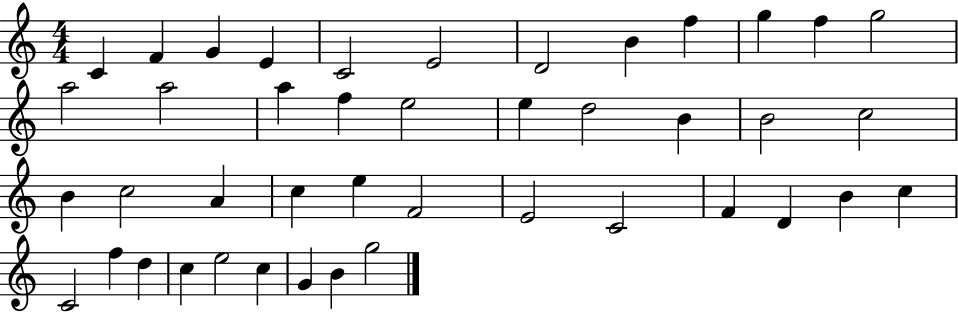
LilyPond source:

{
  \clef treble
  \numericTimeSignature
  \time 4/4
  \key c \major
  c'4 f'4 g'4 e'4 | c'2 e'2 | d'2 b'4 f''4 | g''4 f''4 g''2 | \break a''2 a''2 | a''4 f''4 e''2 | e''4 d''2 b'4 | b'2 c''2 | \break b'4 c''2 a'4 | c''4 e''4 f'2 | e'2 c'2 | f'4 d'4 b'4 c''4 | \break c'2 f''4 d''4 | c''4 e''2 c''4 | g'4 b'4 g''2 | \bar "|."
}